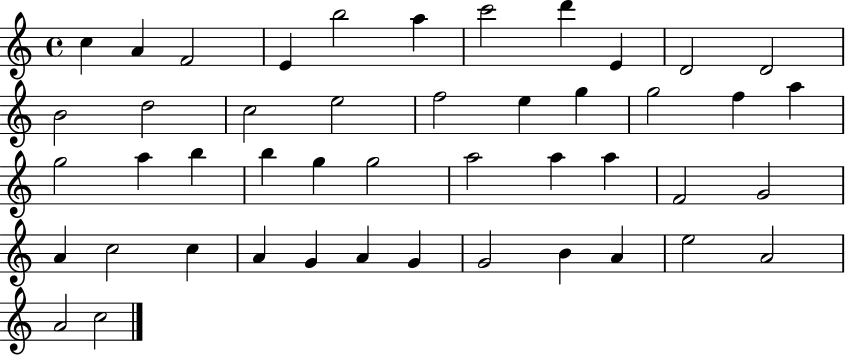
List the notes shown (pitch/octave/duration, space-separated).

C5/q A4/q F4/h E4/q B5/h A5/q C6/h D6/q E4/q D4/h D4/h B4/h D5/h C5/h E5/h F5/h E5/q G5/q G5/h F5/q A5/q G5/h A5/q B5/q B5/q G5/q G5/h A5/h A5/q A5/q F4/h G4/h A4/q C5/h C5/q A4/q G4/q A4/q G4/q G4/h B4/q A4/q E5/h A4/h A4/h C5/h